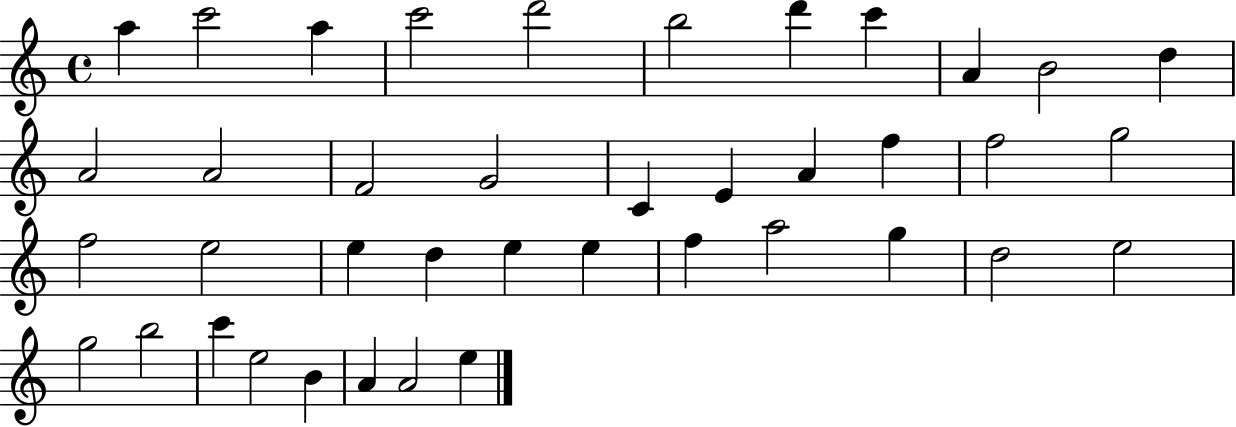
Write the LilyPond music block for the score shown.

{
  \clef treble
  \time 4/4
  \defaultTimeSignature
  \key c \major
  a''4 c'''2 a''4 | c'''2 d'''2 | b''2 d'''4 c'''4 | a'4 b'2 d''4 | \break a'2 a'2 | f'2 g'2 | c'4 e'4 a'4 f''4 | f''2 g''2 | \break f''2 e''2 | e''4 d''4 e''4 e''4 | f''4 a''2 g''4 | d''2 e''2 | \break g''2 b''2 | c'''4 e''2 b'4 | a'4 a'2 e''4 | \bar "|."
}